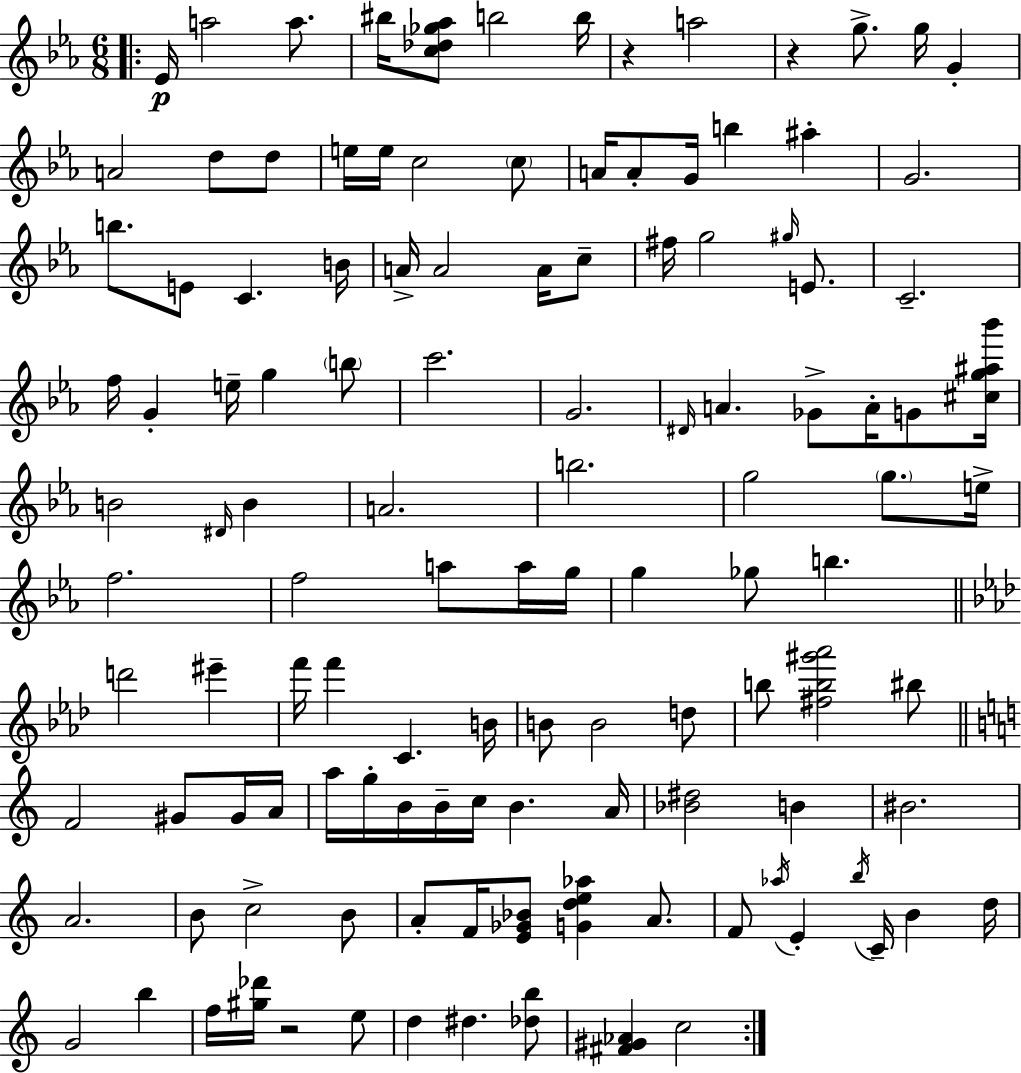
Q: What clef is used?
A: treble